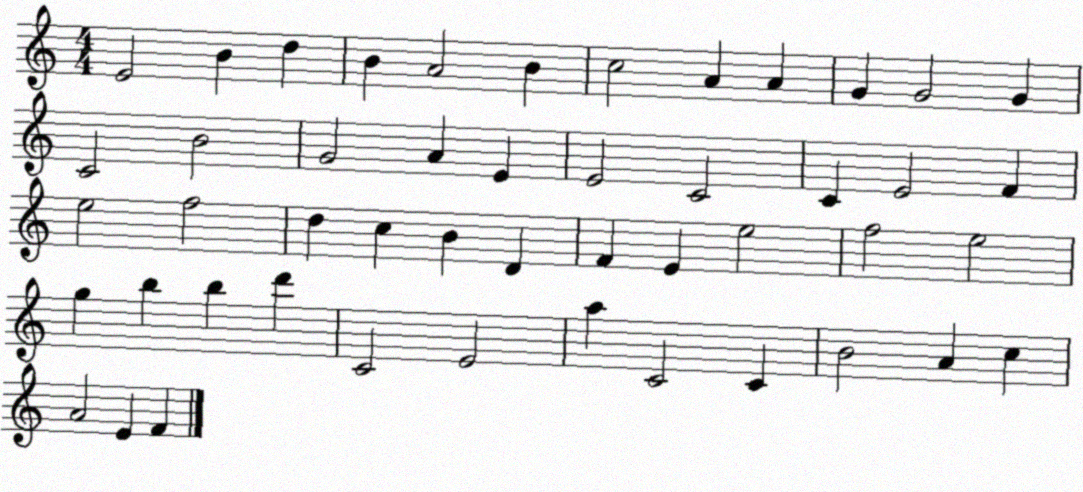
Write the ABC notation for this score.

X:1
T:
M:4/4
L:1/8
K:C
E4 B2 d2 | B2 A4 B2 | c4 A2 A2 | G2 G4 G2 |
C4 B4 | G4 A2 E2 | E4 C4 | C2 E4 F2 |
e4 f4 | d2 c2 B2 D2 | F2 E2 e4 | f4 e4 |
g2 b2 b2 d'2 | C4 E4 | a2 C4 C2 | B4 A2 c2 |
A4 E2 F2 |]